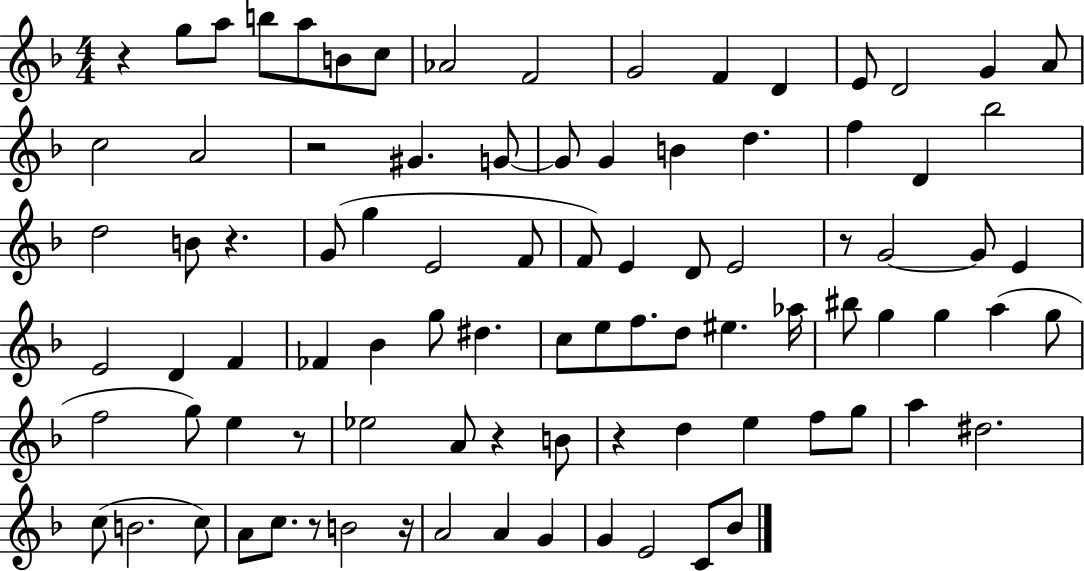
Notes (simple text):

R/q G5/e A5/e B5/e A5/e B4/e C5/e Ab4/h F4/h G4/h F4/q D4/q E4/e D4/h G4/q A4/e C5/h A4/h R/h G#4/q. G4/e G4/e G4/q B4/q D5/q. F5/q D4/q Bb5/h D5/h B4/e R/q. G4/e G5/q E4/h F4/e F4/e E4/q D4/e E4/h R/e G4/h G4/e E4/q E4/h D4/q F4/q Fb4/q Bb4/q G5/e D#5/q. C5/e E5/e F5/e. D5/e E#5/q. Ab5/s B#5/e G5/q G5/q A5/q G5/e F5/h G5/e E5/q R/e Eb5/h A4/e R/q B4/e R/q D5/q E5/q F5/e G5/e A5/q D#5/h. C5/e B4/h. C5/e A4/e C5/e. R/e B4/h R/s A4/h A4/q G4/q G4/q E4/h C4/e Bb4/e